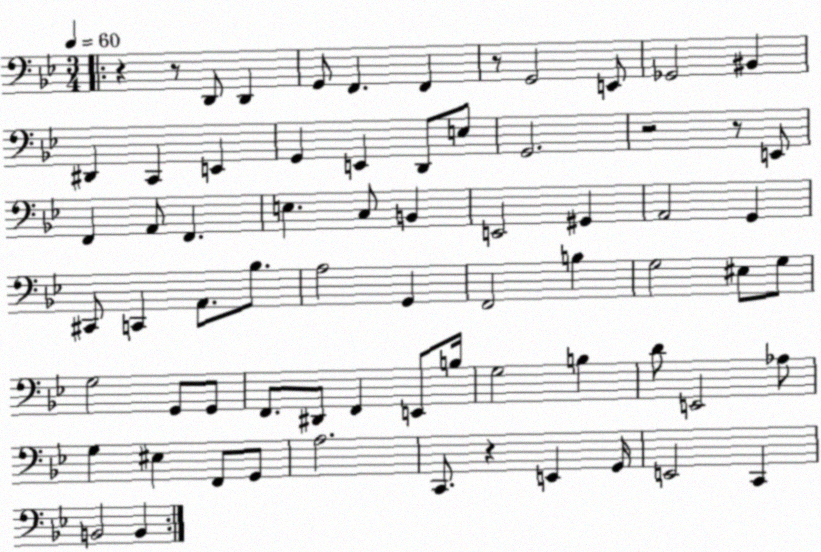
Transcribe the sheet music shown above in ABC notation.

X:1
T:
M:3/4
L:1/8
Q:1/4=60
K:Bb clef=bass
|: z2 z D,, D,,2 | G,, F,,3 F,,2 | z G,,4 =E,, | _G,,4 ^B,,2 |
^D,,2 C,,2 =E,,2 | G,,2 =E,,2 D,, =E, | G,,6 | z4 z =E,, |
F,,2 A,, F,,3 | =E,3 C, =B,,2 | =E,,4 ^G,,2 | A,,4 G,,2 |
^C,, =C,,2 A,,3/2 B,3/2 | A,4 G,,2 | F,,4 =B,2 | G,4 ^E, G, |
G,4 G,, G,, | F,,3/2 ^D,, F,,2 =E,, =B,/2 | G,4 =B,2 | D =E,,4 _A, |
G,2 ^E,2 F,, G,, | A,6 | C,,3/2 z2 =E,,2 G,,/2 | =E,,4 C,,2 |
=B,,4 =B,,2 :|